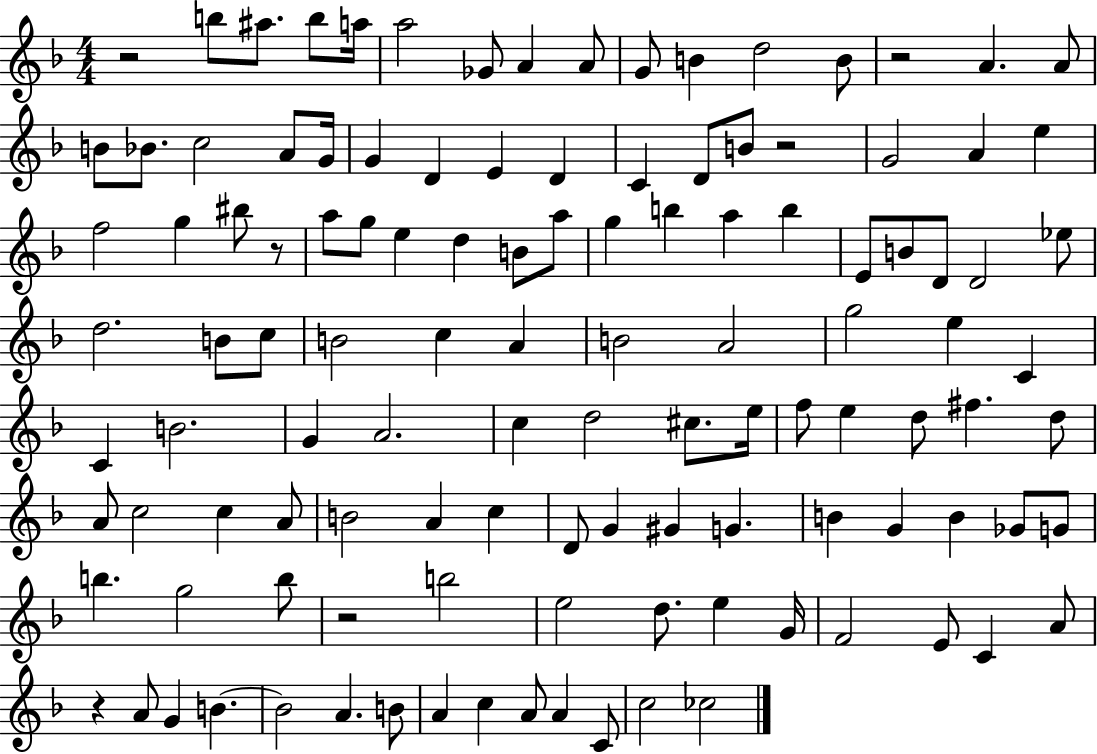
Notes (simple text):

R/h B5/e A#5/e. B5/e A5/s A5/h Gb4/e A4/q A4/e G4/e B4/q D5/h B4/e R/h A4/q. A4/e B4/e Bb4/e. C5/h A4/e G4/s G4/q D4/q E4/q D4/q C4/q D4/e B4/e R/h G4/h A4/q E5/q F5/h G5/q B#5/e R/e A5/e G5/e E5/q D5/q B4/e A5/e G5/q B5/q A5/q B5/q E4/e B4/e D4/e D4/h Eb5/e D5/h. B4/e C5/e B4/h C5/q A4/q B4/h A4/h G5/h E5/q C4/q C4/q B4/h. G4/q A4/h. C5/q D5/h C#5/e. E5/s F5/e E5/q D5/e F#5/q. D5/e A4/e C5/h C5/q A4/e B4/h A4/q C5/q D4/e G4/q G#4/q G4/q. B4/q G4/q B4/q Gb4/e G4/e B5/q. G5/h B5/e R/h B5/h E5/h D5/e. E5/q G4/s F4/h E4/e C4/q A4/e R/q A4/e G4/q B4/q. B4/h A4/q. B4/e A4/q C5/q A4/e A4/q C4/e C5/h Cb5/h